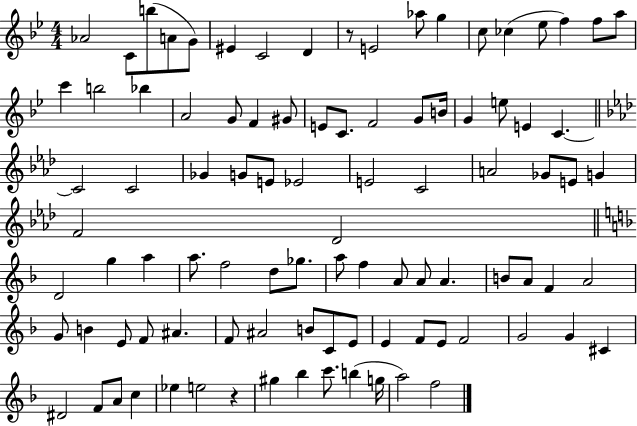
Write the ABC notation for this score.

X:1
T:
M:4/4
L:1/8
K:Bb
_A4 C (=b =A G) | ^E2 C4 D2 | z =E4 _a g2 | c (_c2 e f2) f a |
c'2 =b4 _b2 | A4 G F2 ^G | =E C3/2 F4 G =B/2 | G2 =e =E2 C3- ||
K:Ab
C4 C4 | _G2 =G =E _E4 | =E4 C4 | =A4 _G =E =G2 |
F4 D4 ||
K:Dm
D4 g2 a2 | a3/2 f4 d _g3/2 | a f2 A A A3 | =B A F2 A4 |
G =B2 E F ^A3 | F ^A4 =B C E | E2 F E F4 | G4 G2 ^C2 |
^D4 F A c2 | _e2 =e4 z2 | ^g2 b2 c'3/2 (=b2 =g/2 | a4) f4 |]